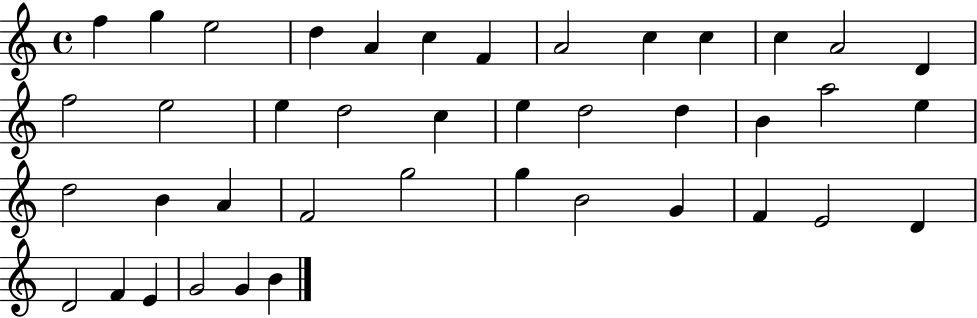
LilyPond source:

{
  \clef treble
  \time 4/4
  \defaultTimeSignature
  \key c \major
  f''4 g''4 e''2 | d''4 a'4 c''4 f'4 | a'2 c''4 c''4 | c''4 a'2 d'4 | \break f''2 e''2 | e''4 d''2 c''4 | e''4 d''2 d''4 | b'4 a''2 e''4 | \break d''2 b'4 a'4 | f'2 g''2 | g''4 b'2 g'4 | f'4 e'2 d'4 | \break d'2 f'4 e'4 | g'2 g'4 b'4 | \bar "|."
}